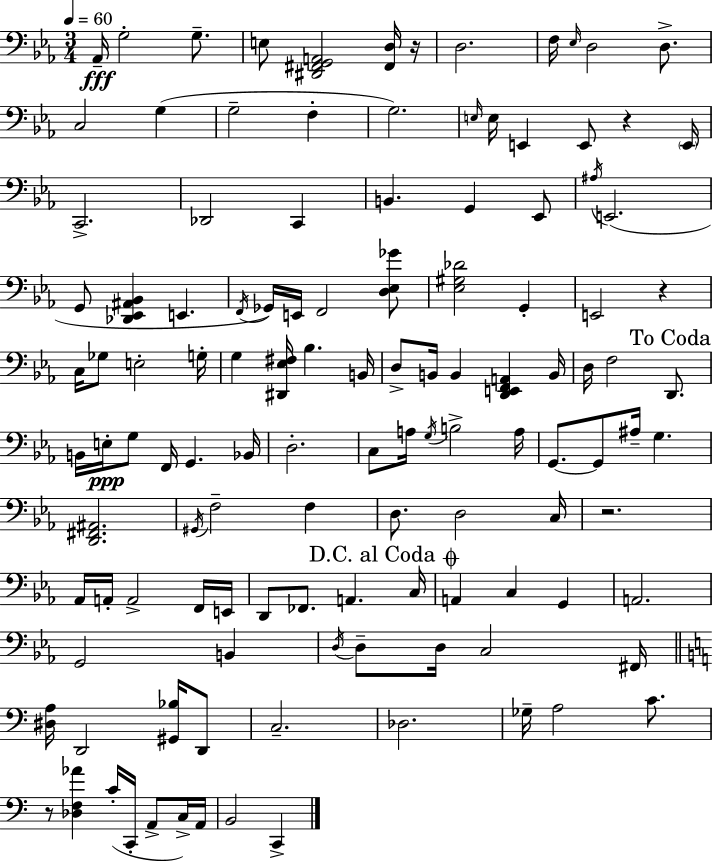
Ab2/s G3/h G3/e. E3/e [D#2,F#2,G2,A2]/h [F#2,D3]/s R/s D3/h. F3/s {Eb3/s} D3/h D3/e. C3/h G3/q G3/h F3/q G3/h. {E3/s} E3/s E2/q E2/e R/q E2/s C2/h. Db2/h C2/q B2/q. G2/q Eb2/e {A#3/s} E2/h. G2/e [Db2,Eb2,A#2,Bb2]/q E2/q. {F2/s} Gb2/s E2/s F2/h [D3,Eb3,Gb4]/e [Eb3,G#3,Db4]/h G2/q E2/h R/q C3/s Gb3/e E3/h G3/s G3/q [D#2,Eb3,F#3]/s Bb3/q. B2/s D3/e B2/s B2/q [D2,E2,F2,A2]/q B2/s D3/s F3/h D2/e. B2/s E3/s G3/e F2/s G2/q. Bb2/s D3/h. C3/e A3/s {G3/s} B3/h A3/s G2/e. G2/e A#3/s G3/q. [D2,F#2,A#2]/h. {G#2/s} F3/h F3/q D3/e. D3/h C3/s R/h. Ab2/s A2/s A2/h F2/s E2/s D2/e Fb2/e. A2/q. C3/s A2/q C3/q G2/q A2/h. G2/h B2/q {D3/s} D3/e D3/s C3/h F#2/s [D#3,A3]/s D2/h [G#2,Bb3]/s D2/e C3/h. Db3/h. Gb3/s A3/h C4/e. R/e [Db3,F3,Ab4]/q C4/s C2/s A2/e C3/s A2/s B2/h C2/q